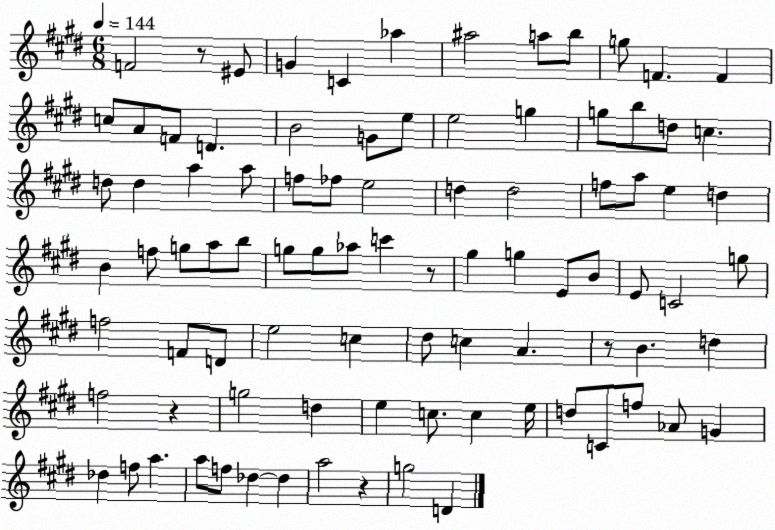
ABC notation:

X:1
T:
M:6/8
L:1/8
Q:1/4=144
K:E
=F4 z ^E | =G2 =C2 _a2 | ^a4 =a b | =g =F3 =F2 |
=c A =F =D3 | B4 =G e | e4 =g2 | =g b =d =c3 |
=d =d2 a2 a | =f _f e4 | =d2 =d4 | =f a e2 =d2 |
B2 =f =g a b | =g =g _a =c'2 z | g2 =g2 E B | E =C4 =g |
=f4 =F =D | e4 =c2 | d =c2 A3 | z B3 =d2 |
=f4 z2 | =g4 =d2 | e2 =c3/2 =c2 e/2 | =d =C =f _A =G2 |
_d2 =f a3 | a =f _d2- _d2 | a4 z2 | =g4 =D2 |]